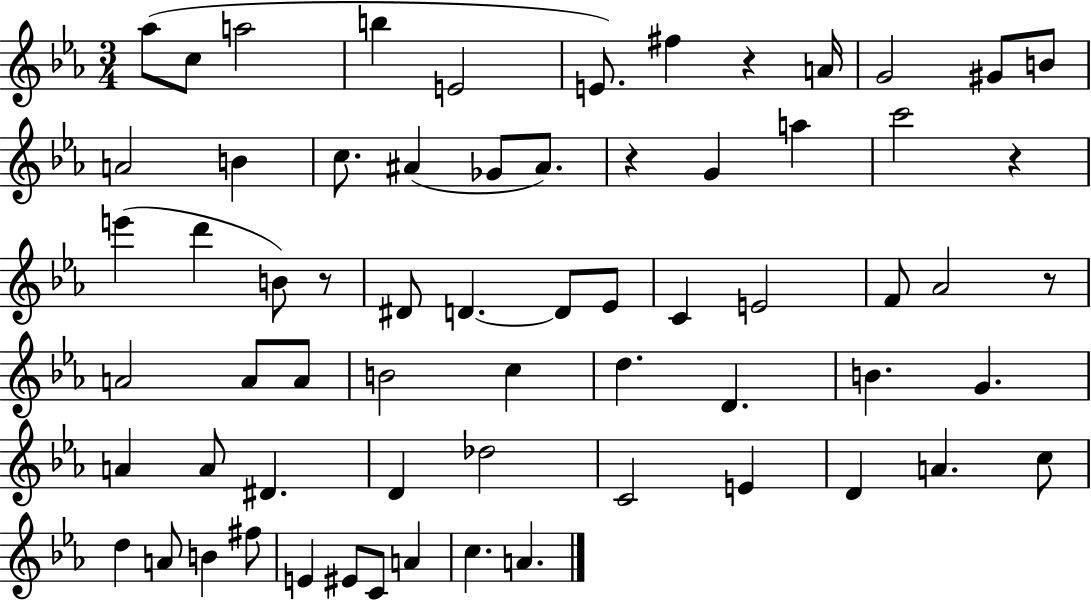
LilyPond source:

{
  \clef treble
  \numericTimeSignature
  \time 3/4
  \key ees \major
  aes''8( c''8 a''2 | b''4 e'2 | e'8.) fis''4 r4 a'16 | g'2 gis'8 b'8 | \break a'2 b'4 | c''8. ais'4( ges'8 ais'8.) | r4 g'4 a''4 | c'''2 r4 | \break e'''4( d'''4 b'8) r8 | dis'8 d'4.~ d'8 ees'8 | c'4 e'2 | f'8 aes'2 r8 | \break a'2 a'8 a'8 | b'2 c''4 | d''4. d'4. | b'4. g'4. | \break a'4 a'8 dis'4. | d'4 des''2 | c'2 e'4 | d'4 a'4. c''8 | \break d''4 a'8 b'4 fis''8 | e'4 eis'8 c'8 a'4 | c''4. a'4. | \bar "|."
}